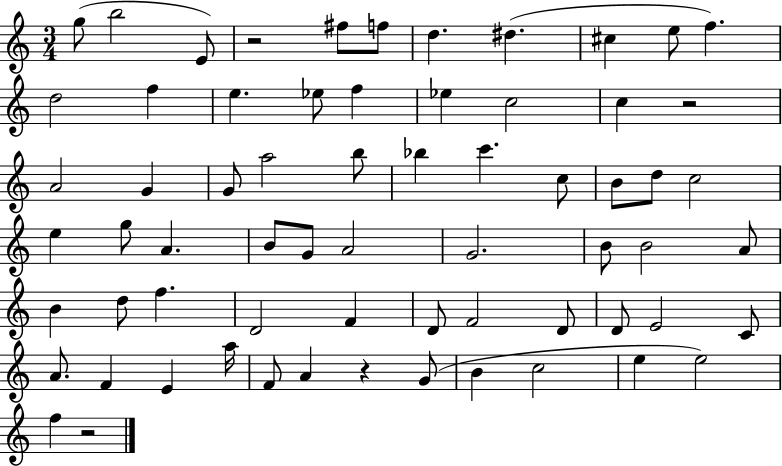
X:1
T:
M:3/4
L:1/8
K:C
(g b4 E) | z4 ^f =f | d3 (^d3 | ^c2 e f3) |
d4 f2 | e3 _e f2 | _e2 c4 | c2 z4 |
A4 G2 | G a4 b | _b2 c'3 c | B d c4 |
e2 g A3 | B G A4 | G6 | B B4 A |
B2 d f3 | D4 F2 | D F4 D | D E4 C |
A3/2 F2 E2 a/2 | F A2 z2 (G | B2 c4 | e2 e4) |
f2 z4 |]